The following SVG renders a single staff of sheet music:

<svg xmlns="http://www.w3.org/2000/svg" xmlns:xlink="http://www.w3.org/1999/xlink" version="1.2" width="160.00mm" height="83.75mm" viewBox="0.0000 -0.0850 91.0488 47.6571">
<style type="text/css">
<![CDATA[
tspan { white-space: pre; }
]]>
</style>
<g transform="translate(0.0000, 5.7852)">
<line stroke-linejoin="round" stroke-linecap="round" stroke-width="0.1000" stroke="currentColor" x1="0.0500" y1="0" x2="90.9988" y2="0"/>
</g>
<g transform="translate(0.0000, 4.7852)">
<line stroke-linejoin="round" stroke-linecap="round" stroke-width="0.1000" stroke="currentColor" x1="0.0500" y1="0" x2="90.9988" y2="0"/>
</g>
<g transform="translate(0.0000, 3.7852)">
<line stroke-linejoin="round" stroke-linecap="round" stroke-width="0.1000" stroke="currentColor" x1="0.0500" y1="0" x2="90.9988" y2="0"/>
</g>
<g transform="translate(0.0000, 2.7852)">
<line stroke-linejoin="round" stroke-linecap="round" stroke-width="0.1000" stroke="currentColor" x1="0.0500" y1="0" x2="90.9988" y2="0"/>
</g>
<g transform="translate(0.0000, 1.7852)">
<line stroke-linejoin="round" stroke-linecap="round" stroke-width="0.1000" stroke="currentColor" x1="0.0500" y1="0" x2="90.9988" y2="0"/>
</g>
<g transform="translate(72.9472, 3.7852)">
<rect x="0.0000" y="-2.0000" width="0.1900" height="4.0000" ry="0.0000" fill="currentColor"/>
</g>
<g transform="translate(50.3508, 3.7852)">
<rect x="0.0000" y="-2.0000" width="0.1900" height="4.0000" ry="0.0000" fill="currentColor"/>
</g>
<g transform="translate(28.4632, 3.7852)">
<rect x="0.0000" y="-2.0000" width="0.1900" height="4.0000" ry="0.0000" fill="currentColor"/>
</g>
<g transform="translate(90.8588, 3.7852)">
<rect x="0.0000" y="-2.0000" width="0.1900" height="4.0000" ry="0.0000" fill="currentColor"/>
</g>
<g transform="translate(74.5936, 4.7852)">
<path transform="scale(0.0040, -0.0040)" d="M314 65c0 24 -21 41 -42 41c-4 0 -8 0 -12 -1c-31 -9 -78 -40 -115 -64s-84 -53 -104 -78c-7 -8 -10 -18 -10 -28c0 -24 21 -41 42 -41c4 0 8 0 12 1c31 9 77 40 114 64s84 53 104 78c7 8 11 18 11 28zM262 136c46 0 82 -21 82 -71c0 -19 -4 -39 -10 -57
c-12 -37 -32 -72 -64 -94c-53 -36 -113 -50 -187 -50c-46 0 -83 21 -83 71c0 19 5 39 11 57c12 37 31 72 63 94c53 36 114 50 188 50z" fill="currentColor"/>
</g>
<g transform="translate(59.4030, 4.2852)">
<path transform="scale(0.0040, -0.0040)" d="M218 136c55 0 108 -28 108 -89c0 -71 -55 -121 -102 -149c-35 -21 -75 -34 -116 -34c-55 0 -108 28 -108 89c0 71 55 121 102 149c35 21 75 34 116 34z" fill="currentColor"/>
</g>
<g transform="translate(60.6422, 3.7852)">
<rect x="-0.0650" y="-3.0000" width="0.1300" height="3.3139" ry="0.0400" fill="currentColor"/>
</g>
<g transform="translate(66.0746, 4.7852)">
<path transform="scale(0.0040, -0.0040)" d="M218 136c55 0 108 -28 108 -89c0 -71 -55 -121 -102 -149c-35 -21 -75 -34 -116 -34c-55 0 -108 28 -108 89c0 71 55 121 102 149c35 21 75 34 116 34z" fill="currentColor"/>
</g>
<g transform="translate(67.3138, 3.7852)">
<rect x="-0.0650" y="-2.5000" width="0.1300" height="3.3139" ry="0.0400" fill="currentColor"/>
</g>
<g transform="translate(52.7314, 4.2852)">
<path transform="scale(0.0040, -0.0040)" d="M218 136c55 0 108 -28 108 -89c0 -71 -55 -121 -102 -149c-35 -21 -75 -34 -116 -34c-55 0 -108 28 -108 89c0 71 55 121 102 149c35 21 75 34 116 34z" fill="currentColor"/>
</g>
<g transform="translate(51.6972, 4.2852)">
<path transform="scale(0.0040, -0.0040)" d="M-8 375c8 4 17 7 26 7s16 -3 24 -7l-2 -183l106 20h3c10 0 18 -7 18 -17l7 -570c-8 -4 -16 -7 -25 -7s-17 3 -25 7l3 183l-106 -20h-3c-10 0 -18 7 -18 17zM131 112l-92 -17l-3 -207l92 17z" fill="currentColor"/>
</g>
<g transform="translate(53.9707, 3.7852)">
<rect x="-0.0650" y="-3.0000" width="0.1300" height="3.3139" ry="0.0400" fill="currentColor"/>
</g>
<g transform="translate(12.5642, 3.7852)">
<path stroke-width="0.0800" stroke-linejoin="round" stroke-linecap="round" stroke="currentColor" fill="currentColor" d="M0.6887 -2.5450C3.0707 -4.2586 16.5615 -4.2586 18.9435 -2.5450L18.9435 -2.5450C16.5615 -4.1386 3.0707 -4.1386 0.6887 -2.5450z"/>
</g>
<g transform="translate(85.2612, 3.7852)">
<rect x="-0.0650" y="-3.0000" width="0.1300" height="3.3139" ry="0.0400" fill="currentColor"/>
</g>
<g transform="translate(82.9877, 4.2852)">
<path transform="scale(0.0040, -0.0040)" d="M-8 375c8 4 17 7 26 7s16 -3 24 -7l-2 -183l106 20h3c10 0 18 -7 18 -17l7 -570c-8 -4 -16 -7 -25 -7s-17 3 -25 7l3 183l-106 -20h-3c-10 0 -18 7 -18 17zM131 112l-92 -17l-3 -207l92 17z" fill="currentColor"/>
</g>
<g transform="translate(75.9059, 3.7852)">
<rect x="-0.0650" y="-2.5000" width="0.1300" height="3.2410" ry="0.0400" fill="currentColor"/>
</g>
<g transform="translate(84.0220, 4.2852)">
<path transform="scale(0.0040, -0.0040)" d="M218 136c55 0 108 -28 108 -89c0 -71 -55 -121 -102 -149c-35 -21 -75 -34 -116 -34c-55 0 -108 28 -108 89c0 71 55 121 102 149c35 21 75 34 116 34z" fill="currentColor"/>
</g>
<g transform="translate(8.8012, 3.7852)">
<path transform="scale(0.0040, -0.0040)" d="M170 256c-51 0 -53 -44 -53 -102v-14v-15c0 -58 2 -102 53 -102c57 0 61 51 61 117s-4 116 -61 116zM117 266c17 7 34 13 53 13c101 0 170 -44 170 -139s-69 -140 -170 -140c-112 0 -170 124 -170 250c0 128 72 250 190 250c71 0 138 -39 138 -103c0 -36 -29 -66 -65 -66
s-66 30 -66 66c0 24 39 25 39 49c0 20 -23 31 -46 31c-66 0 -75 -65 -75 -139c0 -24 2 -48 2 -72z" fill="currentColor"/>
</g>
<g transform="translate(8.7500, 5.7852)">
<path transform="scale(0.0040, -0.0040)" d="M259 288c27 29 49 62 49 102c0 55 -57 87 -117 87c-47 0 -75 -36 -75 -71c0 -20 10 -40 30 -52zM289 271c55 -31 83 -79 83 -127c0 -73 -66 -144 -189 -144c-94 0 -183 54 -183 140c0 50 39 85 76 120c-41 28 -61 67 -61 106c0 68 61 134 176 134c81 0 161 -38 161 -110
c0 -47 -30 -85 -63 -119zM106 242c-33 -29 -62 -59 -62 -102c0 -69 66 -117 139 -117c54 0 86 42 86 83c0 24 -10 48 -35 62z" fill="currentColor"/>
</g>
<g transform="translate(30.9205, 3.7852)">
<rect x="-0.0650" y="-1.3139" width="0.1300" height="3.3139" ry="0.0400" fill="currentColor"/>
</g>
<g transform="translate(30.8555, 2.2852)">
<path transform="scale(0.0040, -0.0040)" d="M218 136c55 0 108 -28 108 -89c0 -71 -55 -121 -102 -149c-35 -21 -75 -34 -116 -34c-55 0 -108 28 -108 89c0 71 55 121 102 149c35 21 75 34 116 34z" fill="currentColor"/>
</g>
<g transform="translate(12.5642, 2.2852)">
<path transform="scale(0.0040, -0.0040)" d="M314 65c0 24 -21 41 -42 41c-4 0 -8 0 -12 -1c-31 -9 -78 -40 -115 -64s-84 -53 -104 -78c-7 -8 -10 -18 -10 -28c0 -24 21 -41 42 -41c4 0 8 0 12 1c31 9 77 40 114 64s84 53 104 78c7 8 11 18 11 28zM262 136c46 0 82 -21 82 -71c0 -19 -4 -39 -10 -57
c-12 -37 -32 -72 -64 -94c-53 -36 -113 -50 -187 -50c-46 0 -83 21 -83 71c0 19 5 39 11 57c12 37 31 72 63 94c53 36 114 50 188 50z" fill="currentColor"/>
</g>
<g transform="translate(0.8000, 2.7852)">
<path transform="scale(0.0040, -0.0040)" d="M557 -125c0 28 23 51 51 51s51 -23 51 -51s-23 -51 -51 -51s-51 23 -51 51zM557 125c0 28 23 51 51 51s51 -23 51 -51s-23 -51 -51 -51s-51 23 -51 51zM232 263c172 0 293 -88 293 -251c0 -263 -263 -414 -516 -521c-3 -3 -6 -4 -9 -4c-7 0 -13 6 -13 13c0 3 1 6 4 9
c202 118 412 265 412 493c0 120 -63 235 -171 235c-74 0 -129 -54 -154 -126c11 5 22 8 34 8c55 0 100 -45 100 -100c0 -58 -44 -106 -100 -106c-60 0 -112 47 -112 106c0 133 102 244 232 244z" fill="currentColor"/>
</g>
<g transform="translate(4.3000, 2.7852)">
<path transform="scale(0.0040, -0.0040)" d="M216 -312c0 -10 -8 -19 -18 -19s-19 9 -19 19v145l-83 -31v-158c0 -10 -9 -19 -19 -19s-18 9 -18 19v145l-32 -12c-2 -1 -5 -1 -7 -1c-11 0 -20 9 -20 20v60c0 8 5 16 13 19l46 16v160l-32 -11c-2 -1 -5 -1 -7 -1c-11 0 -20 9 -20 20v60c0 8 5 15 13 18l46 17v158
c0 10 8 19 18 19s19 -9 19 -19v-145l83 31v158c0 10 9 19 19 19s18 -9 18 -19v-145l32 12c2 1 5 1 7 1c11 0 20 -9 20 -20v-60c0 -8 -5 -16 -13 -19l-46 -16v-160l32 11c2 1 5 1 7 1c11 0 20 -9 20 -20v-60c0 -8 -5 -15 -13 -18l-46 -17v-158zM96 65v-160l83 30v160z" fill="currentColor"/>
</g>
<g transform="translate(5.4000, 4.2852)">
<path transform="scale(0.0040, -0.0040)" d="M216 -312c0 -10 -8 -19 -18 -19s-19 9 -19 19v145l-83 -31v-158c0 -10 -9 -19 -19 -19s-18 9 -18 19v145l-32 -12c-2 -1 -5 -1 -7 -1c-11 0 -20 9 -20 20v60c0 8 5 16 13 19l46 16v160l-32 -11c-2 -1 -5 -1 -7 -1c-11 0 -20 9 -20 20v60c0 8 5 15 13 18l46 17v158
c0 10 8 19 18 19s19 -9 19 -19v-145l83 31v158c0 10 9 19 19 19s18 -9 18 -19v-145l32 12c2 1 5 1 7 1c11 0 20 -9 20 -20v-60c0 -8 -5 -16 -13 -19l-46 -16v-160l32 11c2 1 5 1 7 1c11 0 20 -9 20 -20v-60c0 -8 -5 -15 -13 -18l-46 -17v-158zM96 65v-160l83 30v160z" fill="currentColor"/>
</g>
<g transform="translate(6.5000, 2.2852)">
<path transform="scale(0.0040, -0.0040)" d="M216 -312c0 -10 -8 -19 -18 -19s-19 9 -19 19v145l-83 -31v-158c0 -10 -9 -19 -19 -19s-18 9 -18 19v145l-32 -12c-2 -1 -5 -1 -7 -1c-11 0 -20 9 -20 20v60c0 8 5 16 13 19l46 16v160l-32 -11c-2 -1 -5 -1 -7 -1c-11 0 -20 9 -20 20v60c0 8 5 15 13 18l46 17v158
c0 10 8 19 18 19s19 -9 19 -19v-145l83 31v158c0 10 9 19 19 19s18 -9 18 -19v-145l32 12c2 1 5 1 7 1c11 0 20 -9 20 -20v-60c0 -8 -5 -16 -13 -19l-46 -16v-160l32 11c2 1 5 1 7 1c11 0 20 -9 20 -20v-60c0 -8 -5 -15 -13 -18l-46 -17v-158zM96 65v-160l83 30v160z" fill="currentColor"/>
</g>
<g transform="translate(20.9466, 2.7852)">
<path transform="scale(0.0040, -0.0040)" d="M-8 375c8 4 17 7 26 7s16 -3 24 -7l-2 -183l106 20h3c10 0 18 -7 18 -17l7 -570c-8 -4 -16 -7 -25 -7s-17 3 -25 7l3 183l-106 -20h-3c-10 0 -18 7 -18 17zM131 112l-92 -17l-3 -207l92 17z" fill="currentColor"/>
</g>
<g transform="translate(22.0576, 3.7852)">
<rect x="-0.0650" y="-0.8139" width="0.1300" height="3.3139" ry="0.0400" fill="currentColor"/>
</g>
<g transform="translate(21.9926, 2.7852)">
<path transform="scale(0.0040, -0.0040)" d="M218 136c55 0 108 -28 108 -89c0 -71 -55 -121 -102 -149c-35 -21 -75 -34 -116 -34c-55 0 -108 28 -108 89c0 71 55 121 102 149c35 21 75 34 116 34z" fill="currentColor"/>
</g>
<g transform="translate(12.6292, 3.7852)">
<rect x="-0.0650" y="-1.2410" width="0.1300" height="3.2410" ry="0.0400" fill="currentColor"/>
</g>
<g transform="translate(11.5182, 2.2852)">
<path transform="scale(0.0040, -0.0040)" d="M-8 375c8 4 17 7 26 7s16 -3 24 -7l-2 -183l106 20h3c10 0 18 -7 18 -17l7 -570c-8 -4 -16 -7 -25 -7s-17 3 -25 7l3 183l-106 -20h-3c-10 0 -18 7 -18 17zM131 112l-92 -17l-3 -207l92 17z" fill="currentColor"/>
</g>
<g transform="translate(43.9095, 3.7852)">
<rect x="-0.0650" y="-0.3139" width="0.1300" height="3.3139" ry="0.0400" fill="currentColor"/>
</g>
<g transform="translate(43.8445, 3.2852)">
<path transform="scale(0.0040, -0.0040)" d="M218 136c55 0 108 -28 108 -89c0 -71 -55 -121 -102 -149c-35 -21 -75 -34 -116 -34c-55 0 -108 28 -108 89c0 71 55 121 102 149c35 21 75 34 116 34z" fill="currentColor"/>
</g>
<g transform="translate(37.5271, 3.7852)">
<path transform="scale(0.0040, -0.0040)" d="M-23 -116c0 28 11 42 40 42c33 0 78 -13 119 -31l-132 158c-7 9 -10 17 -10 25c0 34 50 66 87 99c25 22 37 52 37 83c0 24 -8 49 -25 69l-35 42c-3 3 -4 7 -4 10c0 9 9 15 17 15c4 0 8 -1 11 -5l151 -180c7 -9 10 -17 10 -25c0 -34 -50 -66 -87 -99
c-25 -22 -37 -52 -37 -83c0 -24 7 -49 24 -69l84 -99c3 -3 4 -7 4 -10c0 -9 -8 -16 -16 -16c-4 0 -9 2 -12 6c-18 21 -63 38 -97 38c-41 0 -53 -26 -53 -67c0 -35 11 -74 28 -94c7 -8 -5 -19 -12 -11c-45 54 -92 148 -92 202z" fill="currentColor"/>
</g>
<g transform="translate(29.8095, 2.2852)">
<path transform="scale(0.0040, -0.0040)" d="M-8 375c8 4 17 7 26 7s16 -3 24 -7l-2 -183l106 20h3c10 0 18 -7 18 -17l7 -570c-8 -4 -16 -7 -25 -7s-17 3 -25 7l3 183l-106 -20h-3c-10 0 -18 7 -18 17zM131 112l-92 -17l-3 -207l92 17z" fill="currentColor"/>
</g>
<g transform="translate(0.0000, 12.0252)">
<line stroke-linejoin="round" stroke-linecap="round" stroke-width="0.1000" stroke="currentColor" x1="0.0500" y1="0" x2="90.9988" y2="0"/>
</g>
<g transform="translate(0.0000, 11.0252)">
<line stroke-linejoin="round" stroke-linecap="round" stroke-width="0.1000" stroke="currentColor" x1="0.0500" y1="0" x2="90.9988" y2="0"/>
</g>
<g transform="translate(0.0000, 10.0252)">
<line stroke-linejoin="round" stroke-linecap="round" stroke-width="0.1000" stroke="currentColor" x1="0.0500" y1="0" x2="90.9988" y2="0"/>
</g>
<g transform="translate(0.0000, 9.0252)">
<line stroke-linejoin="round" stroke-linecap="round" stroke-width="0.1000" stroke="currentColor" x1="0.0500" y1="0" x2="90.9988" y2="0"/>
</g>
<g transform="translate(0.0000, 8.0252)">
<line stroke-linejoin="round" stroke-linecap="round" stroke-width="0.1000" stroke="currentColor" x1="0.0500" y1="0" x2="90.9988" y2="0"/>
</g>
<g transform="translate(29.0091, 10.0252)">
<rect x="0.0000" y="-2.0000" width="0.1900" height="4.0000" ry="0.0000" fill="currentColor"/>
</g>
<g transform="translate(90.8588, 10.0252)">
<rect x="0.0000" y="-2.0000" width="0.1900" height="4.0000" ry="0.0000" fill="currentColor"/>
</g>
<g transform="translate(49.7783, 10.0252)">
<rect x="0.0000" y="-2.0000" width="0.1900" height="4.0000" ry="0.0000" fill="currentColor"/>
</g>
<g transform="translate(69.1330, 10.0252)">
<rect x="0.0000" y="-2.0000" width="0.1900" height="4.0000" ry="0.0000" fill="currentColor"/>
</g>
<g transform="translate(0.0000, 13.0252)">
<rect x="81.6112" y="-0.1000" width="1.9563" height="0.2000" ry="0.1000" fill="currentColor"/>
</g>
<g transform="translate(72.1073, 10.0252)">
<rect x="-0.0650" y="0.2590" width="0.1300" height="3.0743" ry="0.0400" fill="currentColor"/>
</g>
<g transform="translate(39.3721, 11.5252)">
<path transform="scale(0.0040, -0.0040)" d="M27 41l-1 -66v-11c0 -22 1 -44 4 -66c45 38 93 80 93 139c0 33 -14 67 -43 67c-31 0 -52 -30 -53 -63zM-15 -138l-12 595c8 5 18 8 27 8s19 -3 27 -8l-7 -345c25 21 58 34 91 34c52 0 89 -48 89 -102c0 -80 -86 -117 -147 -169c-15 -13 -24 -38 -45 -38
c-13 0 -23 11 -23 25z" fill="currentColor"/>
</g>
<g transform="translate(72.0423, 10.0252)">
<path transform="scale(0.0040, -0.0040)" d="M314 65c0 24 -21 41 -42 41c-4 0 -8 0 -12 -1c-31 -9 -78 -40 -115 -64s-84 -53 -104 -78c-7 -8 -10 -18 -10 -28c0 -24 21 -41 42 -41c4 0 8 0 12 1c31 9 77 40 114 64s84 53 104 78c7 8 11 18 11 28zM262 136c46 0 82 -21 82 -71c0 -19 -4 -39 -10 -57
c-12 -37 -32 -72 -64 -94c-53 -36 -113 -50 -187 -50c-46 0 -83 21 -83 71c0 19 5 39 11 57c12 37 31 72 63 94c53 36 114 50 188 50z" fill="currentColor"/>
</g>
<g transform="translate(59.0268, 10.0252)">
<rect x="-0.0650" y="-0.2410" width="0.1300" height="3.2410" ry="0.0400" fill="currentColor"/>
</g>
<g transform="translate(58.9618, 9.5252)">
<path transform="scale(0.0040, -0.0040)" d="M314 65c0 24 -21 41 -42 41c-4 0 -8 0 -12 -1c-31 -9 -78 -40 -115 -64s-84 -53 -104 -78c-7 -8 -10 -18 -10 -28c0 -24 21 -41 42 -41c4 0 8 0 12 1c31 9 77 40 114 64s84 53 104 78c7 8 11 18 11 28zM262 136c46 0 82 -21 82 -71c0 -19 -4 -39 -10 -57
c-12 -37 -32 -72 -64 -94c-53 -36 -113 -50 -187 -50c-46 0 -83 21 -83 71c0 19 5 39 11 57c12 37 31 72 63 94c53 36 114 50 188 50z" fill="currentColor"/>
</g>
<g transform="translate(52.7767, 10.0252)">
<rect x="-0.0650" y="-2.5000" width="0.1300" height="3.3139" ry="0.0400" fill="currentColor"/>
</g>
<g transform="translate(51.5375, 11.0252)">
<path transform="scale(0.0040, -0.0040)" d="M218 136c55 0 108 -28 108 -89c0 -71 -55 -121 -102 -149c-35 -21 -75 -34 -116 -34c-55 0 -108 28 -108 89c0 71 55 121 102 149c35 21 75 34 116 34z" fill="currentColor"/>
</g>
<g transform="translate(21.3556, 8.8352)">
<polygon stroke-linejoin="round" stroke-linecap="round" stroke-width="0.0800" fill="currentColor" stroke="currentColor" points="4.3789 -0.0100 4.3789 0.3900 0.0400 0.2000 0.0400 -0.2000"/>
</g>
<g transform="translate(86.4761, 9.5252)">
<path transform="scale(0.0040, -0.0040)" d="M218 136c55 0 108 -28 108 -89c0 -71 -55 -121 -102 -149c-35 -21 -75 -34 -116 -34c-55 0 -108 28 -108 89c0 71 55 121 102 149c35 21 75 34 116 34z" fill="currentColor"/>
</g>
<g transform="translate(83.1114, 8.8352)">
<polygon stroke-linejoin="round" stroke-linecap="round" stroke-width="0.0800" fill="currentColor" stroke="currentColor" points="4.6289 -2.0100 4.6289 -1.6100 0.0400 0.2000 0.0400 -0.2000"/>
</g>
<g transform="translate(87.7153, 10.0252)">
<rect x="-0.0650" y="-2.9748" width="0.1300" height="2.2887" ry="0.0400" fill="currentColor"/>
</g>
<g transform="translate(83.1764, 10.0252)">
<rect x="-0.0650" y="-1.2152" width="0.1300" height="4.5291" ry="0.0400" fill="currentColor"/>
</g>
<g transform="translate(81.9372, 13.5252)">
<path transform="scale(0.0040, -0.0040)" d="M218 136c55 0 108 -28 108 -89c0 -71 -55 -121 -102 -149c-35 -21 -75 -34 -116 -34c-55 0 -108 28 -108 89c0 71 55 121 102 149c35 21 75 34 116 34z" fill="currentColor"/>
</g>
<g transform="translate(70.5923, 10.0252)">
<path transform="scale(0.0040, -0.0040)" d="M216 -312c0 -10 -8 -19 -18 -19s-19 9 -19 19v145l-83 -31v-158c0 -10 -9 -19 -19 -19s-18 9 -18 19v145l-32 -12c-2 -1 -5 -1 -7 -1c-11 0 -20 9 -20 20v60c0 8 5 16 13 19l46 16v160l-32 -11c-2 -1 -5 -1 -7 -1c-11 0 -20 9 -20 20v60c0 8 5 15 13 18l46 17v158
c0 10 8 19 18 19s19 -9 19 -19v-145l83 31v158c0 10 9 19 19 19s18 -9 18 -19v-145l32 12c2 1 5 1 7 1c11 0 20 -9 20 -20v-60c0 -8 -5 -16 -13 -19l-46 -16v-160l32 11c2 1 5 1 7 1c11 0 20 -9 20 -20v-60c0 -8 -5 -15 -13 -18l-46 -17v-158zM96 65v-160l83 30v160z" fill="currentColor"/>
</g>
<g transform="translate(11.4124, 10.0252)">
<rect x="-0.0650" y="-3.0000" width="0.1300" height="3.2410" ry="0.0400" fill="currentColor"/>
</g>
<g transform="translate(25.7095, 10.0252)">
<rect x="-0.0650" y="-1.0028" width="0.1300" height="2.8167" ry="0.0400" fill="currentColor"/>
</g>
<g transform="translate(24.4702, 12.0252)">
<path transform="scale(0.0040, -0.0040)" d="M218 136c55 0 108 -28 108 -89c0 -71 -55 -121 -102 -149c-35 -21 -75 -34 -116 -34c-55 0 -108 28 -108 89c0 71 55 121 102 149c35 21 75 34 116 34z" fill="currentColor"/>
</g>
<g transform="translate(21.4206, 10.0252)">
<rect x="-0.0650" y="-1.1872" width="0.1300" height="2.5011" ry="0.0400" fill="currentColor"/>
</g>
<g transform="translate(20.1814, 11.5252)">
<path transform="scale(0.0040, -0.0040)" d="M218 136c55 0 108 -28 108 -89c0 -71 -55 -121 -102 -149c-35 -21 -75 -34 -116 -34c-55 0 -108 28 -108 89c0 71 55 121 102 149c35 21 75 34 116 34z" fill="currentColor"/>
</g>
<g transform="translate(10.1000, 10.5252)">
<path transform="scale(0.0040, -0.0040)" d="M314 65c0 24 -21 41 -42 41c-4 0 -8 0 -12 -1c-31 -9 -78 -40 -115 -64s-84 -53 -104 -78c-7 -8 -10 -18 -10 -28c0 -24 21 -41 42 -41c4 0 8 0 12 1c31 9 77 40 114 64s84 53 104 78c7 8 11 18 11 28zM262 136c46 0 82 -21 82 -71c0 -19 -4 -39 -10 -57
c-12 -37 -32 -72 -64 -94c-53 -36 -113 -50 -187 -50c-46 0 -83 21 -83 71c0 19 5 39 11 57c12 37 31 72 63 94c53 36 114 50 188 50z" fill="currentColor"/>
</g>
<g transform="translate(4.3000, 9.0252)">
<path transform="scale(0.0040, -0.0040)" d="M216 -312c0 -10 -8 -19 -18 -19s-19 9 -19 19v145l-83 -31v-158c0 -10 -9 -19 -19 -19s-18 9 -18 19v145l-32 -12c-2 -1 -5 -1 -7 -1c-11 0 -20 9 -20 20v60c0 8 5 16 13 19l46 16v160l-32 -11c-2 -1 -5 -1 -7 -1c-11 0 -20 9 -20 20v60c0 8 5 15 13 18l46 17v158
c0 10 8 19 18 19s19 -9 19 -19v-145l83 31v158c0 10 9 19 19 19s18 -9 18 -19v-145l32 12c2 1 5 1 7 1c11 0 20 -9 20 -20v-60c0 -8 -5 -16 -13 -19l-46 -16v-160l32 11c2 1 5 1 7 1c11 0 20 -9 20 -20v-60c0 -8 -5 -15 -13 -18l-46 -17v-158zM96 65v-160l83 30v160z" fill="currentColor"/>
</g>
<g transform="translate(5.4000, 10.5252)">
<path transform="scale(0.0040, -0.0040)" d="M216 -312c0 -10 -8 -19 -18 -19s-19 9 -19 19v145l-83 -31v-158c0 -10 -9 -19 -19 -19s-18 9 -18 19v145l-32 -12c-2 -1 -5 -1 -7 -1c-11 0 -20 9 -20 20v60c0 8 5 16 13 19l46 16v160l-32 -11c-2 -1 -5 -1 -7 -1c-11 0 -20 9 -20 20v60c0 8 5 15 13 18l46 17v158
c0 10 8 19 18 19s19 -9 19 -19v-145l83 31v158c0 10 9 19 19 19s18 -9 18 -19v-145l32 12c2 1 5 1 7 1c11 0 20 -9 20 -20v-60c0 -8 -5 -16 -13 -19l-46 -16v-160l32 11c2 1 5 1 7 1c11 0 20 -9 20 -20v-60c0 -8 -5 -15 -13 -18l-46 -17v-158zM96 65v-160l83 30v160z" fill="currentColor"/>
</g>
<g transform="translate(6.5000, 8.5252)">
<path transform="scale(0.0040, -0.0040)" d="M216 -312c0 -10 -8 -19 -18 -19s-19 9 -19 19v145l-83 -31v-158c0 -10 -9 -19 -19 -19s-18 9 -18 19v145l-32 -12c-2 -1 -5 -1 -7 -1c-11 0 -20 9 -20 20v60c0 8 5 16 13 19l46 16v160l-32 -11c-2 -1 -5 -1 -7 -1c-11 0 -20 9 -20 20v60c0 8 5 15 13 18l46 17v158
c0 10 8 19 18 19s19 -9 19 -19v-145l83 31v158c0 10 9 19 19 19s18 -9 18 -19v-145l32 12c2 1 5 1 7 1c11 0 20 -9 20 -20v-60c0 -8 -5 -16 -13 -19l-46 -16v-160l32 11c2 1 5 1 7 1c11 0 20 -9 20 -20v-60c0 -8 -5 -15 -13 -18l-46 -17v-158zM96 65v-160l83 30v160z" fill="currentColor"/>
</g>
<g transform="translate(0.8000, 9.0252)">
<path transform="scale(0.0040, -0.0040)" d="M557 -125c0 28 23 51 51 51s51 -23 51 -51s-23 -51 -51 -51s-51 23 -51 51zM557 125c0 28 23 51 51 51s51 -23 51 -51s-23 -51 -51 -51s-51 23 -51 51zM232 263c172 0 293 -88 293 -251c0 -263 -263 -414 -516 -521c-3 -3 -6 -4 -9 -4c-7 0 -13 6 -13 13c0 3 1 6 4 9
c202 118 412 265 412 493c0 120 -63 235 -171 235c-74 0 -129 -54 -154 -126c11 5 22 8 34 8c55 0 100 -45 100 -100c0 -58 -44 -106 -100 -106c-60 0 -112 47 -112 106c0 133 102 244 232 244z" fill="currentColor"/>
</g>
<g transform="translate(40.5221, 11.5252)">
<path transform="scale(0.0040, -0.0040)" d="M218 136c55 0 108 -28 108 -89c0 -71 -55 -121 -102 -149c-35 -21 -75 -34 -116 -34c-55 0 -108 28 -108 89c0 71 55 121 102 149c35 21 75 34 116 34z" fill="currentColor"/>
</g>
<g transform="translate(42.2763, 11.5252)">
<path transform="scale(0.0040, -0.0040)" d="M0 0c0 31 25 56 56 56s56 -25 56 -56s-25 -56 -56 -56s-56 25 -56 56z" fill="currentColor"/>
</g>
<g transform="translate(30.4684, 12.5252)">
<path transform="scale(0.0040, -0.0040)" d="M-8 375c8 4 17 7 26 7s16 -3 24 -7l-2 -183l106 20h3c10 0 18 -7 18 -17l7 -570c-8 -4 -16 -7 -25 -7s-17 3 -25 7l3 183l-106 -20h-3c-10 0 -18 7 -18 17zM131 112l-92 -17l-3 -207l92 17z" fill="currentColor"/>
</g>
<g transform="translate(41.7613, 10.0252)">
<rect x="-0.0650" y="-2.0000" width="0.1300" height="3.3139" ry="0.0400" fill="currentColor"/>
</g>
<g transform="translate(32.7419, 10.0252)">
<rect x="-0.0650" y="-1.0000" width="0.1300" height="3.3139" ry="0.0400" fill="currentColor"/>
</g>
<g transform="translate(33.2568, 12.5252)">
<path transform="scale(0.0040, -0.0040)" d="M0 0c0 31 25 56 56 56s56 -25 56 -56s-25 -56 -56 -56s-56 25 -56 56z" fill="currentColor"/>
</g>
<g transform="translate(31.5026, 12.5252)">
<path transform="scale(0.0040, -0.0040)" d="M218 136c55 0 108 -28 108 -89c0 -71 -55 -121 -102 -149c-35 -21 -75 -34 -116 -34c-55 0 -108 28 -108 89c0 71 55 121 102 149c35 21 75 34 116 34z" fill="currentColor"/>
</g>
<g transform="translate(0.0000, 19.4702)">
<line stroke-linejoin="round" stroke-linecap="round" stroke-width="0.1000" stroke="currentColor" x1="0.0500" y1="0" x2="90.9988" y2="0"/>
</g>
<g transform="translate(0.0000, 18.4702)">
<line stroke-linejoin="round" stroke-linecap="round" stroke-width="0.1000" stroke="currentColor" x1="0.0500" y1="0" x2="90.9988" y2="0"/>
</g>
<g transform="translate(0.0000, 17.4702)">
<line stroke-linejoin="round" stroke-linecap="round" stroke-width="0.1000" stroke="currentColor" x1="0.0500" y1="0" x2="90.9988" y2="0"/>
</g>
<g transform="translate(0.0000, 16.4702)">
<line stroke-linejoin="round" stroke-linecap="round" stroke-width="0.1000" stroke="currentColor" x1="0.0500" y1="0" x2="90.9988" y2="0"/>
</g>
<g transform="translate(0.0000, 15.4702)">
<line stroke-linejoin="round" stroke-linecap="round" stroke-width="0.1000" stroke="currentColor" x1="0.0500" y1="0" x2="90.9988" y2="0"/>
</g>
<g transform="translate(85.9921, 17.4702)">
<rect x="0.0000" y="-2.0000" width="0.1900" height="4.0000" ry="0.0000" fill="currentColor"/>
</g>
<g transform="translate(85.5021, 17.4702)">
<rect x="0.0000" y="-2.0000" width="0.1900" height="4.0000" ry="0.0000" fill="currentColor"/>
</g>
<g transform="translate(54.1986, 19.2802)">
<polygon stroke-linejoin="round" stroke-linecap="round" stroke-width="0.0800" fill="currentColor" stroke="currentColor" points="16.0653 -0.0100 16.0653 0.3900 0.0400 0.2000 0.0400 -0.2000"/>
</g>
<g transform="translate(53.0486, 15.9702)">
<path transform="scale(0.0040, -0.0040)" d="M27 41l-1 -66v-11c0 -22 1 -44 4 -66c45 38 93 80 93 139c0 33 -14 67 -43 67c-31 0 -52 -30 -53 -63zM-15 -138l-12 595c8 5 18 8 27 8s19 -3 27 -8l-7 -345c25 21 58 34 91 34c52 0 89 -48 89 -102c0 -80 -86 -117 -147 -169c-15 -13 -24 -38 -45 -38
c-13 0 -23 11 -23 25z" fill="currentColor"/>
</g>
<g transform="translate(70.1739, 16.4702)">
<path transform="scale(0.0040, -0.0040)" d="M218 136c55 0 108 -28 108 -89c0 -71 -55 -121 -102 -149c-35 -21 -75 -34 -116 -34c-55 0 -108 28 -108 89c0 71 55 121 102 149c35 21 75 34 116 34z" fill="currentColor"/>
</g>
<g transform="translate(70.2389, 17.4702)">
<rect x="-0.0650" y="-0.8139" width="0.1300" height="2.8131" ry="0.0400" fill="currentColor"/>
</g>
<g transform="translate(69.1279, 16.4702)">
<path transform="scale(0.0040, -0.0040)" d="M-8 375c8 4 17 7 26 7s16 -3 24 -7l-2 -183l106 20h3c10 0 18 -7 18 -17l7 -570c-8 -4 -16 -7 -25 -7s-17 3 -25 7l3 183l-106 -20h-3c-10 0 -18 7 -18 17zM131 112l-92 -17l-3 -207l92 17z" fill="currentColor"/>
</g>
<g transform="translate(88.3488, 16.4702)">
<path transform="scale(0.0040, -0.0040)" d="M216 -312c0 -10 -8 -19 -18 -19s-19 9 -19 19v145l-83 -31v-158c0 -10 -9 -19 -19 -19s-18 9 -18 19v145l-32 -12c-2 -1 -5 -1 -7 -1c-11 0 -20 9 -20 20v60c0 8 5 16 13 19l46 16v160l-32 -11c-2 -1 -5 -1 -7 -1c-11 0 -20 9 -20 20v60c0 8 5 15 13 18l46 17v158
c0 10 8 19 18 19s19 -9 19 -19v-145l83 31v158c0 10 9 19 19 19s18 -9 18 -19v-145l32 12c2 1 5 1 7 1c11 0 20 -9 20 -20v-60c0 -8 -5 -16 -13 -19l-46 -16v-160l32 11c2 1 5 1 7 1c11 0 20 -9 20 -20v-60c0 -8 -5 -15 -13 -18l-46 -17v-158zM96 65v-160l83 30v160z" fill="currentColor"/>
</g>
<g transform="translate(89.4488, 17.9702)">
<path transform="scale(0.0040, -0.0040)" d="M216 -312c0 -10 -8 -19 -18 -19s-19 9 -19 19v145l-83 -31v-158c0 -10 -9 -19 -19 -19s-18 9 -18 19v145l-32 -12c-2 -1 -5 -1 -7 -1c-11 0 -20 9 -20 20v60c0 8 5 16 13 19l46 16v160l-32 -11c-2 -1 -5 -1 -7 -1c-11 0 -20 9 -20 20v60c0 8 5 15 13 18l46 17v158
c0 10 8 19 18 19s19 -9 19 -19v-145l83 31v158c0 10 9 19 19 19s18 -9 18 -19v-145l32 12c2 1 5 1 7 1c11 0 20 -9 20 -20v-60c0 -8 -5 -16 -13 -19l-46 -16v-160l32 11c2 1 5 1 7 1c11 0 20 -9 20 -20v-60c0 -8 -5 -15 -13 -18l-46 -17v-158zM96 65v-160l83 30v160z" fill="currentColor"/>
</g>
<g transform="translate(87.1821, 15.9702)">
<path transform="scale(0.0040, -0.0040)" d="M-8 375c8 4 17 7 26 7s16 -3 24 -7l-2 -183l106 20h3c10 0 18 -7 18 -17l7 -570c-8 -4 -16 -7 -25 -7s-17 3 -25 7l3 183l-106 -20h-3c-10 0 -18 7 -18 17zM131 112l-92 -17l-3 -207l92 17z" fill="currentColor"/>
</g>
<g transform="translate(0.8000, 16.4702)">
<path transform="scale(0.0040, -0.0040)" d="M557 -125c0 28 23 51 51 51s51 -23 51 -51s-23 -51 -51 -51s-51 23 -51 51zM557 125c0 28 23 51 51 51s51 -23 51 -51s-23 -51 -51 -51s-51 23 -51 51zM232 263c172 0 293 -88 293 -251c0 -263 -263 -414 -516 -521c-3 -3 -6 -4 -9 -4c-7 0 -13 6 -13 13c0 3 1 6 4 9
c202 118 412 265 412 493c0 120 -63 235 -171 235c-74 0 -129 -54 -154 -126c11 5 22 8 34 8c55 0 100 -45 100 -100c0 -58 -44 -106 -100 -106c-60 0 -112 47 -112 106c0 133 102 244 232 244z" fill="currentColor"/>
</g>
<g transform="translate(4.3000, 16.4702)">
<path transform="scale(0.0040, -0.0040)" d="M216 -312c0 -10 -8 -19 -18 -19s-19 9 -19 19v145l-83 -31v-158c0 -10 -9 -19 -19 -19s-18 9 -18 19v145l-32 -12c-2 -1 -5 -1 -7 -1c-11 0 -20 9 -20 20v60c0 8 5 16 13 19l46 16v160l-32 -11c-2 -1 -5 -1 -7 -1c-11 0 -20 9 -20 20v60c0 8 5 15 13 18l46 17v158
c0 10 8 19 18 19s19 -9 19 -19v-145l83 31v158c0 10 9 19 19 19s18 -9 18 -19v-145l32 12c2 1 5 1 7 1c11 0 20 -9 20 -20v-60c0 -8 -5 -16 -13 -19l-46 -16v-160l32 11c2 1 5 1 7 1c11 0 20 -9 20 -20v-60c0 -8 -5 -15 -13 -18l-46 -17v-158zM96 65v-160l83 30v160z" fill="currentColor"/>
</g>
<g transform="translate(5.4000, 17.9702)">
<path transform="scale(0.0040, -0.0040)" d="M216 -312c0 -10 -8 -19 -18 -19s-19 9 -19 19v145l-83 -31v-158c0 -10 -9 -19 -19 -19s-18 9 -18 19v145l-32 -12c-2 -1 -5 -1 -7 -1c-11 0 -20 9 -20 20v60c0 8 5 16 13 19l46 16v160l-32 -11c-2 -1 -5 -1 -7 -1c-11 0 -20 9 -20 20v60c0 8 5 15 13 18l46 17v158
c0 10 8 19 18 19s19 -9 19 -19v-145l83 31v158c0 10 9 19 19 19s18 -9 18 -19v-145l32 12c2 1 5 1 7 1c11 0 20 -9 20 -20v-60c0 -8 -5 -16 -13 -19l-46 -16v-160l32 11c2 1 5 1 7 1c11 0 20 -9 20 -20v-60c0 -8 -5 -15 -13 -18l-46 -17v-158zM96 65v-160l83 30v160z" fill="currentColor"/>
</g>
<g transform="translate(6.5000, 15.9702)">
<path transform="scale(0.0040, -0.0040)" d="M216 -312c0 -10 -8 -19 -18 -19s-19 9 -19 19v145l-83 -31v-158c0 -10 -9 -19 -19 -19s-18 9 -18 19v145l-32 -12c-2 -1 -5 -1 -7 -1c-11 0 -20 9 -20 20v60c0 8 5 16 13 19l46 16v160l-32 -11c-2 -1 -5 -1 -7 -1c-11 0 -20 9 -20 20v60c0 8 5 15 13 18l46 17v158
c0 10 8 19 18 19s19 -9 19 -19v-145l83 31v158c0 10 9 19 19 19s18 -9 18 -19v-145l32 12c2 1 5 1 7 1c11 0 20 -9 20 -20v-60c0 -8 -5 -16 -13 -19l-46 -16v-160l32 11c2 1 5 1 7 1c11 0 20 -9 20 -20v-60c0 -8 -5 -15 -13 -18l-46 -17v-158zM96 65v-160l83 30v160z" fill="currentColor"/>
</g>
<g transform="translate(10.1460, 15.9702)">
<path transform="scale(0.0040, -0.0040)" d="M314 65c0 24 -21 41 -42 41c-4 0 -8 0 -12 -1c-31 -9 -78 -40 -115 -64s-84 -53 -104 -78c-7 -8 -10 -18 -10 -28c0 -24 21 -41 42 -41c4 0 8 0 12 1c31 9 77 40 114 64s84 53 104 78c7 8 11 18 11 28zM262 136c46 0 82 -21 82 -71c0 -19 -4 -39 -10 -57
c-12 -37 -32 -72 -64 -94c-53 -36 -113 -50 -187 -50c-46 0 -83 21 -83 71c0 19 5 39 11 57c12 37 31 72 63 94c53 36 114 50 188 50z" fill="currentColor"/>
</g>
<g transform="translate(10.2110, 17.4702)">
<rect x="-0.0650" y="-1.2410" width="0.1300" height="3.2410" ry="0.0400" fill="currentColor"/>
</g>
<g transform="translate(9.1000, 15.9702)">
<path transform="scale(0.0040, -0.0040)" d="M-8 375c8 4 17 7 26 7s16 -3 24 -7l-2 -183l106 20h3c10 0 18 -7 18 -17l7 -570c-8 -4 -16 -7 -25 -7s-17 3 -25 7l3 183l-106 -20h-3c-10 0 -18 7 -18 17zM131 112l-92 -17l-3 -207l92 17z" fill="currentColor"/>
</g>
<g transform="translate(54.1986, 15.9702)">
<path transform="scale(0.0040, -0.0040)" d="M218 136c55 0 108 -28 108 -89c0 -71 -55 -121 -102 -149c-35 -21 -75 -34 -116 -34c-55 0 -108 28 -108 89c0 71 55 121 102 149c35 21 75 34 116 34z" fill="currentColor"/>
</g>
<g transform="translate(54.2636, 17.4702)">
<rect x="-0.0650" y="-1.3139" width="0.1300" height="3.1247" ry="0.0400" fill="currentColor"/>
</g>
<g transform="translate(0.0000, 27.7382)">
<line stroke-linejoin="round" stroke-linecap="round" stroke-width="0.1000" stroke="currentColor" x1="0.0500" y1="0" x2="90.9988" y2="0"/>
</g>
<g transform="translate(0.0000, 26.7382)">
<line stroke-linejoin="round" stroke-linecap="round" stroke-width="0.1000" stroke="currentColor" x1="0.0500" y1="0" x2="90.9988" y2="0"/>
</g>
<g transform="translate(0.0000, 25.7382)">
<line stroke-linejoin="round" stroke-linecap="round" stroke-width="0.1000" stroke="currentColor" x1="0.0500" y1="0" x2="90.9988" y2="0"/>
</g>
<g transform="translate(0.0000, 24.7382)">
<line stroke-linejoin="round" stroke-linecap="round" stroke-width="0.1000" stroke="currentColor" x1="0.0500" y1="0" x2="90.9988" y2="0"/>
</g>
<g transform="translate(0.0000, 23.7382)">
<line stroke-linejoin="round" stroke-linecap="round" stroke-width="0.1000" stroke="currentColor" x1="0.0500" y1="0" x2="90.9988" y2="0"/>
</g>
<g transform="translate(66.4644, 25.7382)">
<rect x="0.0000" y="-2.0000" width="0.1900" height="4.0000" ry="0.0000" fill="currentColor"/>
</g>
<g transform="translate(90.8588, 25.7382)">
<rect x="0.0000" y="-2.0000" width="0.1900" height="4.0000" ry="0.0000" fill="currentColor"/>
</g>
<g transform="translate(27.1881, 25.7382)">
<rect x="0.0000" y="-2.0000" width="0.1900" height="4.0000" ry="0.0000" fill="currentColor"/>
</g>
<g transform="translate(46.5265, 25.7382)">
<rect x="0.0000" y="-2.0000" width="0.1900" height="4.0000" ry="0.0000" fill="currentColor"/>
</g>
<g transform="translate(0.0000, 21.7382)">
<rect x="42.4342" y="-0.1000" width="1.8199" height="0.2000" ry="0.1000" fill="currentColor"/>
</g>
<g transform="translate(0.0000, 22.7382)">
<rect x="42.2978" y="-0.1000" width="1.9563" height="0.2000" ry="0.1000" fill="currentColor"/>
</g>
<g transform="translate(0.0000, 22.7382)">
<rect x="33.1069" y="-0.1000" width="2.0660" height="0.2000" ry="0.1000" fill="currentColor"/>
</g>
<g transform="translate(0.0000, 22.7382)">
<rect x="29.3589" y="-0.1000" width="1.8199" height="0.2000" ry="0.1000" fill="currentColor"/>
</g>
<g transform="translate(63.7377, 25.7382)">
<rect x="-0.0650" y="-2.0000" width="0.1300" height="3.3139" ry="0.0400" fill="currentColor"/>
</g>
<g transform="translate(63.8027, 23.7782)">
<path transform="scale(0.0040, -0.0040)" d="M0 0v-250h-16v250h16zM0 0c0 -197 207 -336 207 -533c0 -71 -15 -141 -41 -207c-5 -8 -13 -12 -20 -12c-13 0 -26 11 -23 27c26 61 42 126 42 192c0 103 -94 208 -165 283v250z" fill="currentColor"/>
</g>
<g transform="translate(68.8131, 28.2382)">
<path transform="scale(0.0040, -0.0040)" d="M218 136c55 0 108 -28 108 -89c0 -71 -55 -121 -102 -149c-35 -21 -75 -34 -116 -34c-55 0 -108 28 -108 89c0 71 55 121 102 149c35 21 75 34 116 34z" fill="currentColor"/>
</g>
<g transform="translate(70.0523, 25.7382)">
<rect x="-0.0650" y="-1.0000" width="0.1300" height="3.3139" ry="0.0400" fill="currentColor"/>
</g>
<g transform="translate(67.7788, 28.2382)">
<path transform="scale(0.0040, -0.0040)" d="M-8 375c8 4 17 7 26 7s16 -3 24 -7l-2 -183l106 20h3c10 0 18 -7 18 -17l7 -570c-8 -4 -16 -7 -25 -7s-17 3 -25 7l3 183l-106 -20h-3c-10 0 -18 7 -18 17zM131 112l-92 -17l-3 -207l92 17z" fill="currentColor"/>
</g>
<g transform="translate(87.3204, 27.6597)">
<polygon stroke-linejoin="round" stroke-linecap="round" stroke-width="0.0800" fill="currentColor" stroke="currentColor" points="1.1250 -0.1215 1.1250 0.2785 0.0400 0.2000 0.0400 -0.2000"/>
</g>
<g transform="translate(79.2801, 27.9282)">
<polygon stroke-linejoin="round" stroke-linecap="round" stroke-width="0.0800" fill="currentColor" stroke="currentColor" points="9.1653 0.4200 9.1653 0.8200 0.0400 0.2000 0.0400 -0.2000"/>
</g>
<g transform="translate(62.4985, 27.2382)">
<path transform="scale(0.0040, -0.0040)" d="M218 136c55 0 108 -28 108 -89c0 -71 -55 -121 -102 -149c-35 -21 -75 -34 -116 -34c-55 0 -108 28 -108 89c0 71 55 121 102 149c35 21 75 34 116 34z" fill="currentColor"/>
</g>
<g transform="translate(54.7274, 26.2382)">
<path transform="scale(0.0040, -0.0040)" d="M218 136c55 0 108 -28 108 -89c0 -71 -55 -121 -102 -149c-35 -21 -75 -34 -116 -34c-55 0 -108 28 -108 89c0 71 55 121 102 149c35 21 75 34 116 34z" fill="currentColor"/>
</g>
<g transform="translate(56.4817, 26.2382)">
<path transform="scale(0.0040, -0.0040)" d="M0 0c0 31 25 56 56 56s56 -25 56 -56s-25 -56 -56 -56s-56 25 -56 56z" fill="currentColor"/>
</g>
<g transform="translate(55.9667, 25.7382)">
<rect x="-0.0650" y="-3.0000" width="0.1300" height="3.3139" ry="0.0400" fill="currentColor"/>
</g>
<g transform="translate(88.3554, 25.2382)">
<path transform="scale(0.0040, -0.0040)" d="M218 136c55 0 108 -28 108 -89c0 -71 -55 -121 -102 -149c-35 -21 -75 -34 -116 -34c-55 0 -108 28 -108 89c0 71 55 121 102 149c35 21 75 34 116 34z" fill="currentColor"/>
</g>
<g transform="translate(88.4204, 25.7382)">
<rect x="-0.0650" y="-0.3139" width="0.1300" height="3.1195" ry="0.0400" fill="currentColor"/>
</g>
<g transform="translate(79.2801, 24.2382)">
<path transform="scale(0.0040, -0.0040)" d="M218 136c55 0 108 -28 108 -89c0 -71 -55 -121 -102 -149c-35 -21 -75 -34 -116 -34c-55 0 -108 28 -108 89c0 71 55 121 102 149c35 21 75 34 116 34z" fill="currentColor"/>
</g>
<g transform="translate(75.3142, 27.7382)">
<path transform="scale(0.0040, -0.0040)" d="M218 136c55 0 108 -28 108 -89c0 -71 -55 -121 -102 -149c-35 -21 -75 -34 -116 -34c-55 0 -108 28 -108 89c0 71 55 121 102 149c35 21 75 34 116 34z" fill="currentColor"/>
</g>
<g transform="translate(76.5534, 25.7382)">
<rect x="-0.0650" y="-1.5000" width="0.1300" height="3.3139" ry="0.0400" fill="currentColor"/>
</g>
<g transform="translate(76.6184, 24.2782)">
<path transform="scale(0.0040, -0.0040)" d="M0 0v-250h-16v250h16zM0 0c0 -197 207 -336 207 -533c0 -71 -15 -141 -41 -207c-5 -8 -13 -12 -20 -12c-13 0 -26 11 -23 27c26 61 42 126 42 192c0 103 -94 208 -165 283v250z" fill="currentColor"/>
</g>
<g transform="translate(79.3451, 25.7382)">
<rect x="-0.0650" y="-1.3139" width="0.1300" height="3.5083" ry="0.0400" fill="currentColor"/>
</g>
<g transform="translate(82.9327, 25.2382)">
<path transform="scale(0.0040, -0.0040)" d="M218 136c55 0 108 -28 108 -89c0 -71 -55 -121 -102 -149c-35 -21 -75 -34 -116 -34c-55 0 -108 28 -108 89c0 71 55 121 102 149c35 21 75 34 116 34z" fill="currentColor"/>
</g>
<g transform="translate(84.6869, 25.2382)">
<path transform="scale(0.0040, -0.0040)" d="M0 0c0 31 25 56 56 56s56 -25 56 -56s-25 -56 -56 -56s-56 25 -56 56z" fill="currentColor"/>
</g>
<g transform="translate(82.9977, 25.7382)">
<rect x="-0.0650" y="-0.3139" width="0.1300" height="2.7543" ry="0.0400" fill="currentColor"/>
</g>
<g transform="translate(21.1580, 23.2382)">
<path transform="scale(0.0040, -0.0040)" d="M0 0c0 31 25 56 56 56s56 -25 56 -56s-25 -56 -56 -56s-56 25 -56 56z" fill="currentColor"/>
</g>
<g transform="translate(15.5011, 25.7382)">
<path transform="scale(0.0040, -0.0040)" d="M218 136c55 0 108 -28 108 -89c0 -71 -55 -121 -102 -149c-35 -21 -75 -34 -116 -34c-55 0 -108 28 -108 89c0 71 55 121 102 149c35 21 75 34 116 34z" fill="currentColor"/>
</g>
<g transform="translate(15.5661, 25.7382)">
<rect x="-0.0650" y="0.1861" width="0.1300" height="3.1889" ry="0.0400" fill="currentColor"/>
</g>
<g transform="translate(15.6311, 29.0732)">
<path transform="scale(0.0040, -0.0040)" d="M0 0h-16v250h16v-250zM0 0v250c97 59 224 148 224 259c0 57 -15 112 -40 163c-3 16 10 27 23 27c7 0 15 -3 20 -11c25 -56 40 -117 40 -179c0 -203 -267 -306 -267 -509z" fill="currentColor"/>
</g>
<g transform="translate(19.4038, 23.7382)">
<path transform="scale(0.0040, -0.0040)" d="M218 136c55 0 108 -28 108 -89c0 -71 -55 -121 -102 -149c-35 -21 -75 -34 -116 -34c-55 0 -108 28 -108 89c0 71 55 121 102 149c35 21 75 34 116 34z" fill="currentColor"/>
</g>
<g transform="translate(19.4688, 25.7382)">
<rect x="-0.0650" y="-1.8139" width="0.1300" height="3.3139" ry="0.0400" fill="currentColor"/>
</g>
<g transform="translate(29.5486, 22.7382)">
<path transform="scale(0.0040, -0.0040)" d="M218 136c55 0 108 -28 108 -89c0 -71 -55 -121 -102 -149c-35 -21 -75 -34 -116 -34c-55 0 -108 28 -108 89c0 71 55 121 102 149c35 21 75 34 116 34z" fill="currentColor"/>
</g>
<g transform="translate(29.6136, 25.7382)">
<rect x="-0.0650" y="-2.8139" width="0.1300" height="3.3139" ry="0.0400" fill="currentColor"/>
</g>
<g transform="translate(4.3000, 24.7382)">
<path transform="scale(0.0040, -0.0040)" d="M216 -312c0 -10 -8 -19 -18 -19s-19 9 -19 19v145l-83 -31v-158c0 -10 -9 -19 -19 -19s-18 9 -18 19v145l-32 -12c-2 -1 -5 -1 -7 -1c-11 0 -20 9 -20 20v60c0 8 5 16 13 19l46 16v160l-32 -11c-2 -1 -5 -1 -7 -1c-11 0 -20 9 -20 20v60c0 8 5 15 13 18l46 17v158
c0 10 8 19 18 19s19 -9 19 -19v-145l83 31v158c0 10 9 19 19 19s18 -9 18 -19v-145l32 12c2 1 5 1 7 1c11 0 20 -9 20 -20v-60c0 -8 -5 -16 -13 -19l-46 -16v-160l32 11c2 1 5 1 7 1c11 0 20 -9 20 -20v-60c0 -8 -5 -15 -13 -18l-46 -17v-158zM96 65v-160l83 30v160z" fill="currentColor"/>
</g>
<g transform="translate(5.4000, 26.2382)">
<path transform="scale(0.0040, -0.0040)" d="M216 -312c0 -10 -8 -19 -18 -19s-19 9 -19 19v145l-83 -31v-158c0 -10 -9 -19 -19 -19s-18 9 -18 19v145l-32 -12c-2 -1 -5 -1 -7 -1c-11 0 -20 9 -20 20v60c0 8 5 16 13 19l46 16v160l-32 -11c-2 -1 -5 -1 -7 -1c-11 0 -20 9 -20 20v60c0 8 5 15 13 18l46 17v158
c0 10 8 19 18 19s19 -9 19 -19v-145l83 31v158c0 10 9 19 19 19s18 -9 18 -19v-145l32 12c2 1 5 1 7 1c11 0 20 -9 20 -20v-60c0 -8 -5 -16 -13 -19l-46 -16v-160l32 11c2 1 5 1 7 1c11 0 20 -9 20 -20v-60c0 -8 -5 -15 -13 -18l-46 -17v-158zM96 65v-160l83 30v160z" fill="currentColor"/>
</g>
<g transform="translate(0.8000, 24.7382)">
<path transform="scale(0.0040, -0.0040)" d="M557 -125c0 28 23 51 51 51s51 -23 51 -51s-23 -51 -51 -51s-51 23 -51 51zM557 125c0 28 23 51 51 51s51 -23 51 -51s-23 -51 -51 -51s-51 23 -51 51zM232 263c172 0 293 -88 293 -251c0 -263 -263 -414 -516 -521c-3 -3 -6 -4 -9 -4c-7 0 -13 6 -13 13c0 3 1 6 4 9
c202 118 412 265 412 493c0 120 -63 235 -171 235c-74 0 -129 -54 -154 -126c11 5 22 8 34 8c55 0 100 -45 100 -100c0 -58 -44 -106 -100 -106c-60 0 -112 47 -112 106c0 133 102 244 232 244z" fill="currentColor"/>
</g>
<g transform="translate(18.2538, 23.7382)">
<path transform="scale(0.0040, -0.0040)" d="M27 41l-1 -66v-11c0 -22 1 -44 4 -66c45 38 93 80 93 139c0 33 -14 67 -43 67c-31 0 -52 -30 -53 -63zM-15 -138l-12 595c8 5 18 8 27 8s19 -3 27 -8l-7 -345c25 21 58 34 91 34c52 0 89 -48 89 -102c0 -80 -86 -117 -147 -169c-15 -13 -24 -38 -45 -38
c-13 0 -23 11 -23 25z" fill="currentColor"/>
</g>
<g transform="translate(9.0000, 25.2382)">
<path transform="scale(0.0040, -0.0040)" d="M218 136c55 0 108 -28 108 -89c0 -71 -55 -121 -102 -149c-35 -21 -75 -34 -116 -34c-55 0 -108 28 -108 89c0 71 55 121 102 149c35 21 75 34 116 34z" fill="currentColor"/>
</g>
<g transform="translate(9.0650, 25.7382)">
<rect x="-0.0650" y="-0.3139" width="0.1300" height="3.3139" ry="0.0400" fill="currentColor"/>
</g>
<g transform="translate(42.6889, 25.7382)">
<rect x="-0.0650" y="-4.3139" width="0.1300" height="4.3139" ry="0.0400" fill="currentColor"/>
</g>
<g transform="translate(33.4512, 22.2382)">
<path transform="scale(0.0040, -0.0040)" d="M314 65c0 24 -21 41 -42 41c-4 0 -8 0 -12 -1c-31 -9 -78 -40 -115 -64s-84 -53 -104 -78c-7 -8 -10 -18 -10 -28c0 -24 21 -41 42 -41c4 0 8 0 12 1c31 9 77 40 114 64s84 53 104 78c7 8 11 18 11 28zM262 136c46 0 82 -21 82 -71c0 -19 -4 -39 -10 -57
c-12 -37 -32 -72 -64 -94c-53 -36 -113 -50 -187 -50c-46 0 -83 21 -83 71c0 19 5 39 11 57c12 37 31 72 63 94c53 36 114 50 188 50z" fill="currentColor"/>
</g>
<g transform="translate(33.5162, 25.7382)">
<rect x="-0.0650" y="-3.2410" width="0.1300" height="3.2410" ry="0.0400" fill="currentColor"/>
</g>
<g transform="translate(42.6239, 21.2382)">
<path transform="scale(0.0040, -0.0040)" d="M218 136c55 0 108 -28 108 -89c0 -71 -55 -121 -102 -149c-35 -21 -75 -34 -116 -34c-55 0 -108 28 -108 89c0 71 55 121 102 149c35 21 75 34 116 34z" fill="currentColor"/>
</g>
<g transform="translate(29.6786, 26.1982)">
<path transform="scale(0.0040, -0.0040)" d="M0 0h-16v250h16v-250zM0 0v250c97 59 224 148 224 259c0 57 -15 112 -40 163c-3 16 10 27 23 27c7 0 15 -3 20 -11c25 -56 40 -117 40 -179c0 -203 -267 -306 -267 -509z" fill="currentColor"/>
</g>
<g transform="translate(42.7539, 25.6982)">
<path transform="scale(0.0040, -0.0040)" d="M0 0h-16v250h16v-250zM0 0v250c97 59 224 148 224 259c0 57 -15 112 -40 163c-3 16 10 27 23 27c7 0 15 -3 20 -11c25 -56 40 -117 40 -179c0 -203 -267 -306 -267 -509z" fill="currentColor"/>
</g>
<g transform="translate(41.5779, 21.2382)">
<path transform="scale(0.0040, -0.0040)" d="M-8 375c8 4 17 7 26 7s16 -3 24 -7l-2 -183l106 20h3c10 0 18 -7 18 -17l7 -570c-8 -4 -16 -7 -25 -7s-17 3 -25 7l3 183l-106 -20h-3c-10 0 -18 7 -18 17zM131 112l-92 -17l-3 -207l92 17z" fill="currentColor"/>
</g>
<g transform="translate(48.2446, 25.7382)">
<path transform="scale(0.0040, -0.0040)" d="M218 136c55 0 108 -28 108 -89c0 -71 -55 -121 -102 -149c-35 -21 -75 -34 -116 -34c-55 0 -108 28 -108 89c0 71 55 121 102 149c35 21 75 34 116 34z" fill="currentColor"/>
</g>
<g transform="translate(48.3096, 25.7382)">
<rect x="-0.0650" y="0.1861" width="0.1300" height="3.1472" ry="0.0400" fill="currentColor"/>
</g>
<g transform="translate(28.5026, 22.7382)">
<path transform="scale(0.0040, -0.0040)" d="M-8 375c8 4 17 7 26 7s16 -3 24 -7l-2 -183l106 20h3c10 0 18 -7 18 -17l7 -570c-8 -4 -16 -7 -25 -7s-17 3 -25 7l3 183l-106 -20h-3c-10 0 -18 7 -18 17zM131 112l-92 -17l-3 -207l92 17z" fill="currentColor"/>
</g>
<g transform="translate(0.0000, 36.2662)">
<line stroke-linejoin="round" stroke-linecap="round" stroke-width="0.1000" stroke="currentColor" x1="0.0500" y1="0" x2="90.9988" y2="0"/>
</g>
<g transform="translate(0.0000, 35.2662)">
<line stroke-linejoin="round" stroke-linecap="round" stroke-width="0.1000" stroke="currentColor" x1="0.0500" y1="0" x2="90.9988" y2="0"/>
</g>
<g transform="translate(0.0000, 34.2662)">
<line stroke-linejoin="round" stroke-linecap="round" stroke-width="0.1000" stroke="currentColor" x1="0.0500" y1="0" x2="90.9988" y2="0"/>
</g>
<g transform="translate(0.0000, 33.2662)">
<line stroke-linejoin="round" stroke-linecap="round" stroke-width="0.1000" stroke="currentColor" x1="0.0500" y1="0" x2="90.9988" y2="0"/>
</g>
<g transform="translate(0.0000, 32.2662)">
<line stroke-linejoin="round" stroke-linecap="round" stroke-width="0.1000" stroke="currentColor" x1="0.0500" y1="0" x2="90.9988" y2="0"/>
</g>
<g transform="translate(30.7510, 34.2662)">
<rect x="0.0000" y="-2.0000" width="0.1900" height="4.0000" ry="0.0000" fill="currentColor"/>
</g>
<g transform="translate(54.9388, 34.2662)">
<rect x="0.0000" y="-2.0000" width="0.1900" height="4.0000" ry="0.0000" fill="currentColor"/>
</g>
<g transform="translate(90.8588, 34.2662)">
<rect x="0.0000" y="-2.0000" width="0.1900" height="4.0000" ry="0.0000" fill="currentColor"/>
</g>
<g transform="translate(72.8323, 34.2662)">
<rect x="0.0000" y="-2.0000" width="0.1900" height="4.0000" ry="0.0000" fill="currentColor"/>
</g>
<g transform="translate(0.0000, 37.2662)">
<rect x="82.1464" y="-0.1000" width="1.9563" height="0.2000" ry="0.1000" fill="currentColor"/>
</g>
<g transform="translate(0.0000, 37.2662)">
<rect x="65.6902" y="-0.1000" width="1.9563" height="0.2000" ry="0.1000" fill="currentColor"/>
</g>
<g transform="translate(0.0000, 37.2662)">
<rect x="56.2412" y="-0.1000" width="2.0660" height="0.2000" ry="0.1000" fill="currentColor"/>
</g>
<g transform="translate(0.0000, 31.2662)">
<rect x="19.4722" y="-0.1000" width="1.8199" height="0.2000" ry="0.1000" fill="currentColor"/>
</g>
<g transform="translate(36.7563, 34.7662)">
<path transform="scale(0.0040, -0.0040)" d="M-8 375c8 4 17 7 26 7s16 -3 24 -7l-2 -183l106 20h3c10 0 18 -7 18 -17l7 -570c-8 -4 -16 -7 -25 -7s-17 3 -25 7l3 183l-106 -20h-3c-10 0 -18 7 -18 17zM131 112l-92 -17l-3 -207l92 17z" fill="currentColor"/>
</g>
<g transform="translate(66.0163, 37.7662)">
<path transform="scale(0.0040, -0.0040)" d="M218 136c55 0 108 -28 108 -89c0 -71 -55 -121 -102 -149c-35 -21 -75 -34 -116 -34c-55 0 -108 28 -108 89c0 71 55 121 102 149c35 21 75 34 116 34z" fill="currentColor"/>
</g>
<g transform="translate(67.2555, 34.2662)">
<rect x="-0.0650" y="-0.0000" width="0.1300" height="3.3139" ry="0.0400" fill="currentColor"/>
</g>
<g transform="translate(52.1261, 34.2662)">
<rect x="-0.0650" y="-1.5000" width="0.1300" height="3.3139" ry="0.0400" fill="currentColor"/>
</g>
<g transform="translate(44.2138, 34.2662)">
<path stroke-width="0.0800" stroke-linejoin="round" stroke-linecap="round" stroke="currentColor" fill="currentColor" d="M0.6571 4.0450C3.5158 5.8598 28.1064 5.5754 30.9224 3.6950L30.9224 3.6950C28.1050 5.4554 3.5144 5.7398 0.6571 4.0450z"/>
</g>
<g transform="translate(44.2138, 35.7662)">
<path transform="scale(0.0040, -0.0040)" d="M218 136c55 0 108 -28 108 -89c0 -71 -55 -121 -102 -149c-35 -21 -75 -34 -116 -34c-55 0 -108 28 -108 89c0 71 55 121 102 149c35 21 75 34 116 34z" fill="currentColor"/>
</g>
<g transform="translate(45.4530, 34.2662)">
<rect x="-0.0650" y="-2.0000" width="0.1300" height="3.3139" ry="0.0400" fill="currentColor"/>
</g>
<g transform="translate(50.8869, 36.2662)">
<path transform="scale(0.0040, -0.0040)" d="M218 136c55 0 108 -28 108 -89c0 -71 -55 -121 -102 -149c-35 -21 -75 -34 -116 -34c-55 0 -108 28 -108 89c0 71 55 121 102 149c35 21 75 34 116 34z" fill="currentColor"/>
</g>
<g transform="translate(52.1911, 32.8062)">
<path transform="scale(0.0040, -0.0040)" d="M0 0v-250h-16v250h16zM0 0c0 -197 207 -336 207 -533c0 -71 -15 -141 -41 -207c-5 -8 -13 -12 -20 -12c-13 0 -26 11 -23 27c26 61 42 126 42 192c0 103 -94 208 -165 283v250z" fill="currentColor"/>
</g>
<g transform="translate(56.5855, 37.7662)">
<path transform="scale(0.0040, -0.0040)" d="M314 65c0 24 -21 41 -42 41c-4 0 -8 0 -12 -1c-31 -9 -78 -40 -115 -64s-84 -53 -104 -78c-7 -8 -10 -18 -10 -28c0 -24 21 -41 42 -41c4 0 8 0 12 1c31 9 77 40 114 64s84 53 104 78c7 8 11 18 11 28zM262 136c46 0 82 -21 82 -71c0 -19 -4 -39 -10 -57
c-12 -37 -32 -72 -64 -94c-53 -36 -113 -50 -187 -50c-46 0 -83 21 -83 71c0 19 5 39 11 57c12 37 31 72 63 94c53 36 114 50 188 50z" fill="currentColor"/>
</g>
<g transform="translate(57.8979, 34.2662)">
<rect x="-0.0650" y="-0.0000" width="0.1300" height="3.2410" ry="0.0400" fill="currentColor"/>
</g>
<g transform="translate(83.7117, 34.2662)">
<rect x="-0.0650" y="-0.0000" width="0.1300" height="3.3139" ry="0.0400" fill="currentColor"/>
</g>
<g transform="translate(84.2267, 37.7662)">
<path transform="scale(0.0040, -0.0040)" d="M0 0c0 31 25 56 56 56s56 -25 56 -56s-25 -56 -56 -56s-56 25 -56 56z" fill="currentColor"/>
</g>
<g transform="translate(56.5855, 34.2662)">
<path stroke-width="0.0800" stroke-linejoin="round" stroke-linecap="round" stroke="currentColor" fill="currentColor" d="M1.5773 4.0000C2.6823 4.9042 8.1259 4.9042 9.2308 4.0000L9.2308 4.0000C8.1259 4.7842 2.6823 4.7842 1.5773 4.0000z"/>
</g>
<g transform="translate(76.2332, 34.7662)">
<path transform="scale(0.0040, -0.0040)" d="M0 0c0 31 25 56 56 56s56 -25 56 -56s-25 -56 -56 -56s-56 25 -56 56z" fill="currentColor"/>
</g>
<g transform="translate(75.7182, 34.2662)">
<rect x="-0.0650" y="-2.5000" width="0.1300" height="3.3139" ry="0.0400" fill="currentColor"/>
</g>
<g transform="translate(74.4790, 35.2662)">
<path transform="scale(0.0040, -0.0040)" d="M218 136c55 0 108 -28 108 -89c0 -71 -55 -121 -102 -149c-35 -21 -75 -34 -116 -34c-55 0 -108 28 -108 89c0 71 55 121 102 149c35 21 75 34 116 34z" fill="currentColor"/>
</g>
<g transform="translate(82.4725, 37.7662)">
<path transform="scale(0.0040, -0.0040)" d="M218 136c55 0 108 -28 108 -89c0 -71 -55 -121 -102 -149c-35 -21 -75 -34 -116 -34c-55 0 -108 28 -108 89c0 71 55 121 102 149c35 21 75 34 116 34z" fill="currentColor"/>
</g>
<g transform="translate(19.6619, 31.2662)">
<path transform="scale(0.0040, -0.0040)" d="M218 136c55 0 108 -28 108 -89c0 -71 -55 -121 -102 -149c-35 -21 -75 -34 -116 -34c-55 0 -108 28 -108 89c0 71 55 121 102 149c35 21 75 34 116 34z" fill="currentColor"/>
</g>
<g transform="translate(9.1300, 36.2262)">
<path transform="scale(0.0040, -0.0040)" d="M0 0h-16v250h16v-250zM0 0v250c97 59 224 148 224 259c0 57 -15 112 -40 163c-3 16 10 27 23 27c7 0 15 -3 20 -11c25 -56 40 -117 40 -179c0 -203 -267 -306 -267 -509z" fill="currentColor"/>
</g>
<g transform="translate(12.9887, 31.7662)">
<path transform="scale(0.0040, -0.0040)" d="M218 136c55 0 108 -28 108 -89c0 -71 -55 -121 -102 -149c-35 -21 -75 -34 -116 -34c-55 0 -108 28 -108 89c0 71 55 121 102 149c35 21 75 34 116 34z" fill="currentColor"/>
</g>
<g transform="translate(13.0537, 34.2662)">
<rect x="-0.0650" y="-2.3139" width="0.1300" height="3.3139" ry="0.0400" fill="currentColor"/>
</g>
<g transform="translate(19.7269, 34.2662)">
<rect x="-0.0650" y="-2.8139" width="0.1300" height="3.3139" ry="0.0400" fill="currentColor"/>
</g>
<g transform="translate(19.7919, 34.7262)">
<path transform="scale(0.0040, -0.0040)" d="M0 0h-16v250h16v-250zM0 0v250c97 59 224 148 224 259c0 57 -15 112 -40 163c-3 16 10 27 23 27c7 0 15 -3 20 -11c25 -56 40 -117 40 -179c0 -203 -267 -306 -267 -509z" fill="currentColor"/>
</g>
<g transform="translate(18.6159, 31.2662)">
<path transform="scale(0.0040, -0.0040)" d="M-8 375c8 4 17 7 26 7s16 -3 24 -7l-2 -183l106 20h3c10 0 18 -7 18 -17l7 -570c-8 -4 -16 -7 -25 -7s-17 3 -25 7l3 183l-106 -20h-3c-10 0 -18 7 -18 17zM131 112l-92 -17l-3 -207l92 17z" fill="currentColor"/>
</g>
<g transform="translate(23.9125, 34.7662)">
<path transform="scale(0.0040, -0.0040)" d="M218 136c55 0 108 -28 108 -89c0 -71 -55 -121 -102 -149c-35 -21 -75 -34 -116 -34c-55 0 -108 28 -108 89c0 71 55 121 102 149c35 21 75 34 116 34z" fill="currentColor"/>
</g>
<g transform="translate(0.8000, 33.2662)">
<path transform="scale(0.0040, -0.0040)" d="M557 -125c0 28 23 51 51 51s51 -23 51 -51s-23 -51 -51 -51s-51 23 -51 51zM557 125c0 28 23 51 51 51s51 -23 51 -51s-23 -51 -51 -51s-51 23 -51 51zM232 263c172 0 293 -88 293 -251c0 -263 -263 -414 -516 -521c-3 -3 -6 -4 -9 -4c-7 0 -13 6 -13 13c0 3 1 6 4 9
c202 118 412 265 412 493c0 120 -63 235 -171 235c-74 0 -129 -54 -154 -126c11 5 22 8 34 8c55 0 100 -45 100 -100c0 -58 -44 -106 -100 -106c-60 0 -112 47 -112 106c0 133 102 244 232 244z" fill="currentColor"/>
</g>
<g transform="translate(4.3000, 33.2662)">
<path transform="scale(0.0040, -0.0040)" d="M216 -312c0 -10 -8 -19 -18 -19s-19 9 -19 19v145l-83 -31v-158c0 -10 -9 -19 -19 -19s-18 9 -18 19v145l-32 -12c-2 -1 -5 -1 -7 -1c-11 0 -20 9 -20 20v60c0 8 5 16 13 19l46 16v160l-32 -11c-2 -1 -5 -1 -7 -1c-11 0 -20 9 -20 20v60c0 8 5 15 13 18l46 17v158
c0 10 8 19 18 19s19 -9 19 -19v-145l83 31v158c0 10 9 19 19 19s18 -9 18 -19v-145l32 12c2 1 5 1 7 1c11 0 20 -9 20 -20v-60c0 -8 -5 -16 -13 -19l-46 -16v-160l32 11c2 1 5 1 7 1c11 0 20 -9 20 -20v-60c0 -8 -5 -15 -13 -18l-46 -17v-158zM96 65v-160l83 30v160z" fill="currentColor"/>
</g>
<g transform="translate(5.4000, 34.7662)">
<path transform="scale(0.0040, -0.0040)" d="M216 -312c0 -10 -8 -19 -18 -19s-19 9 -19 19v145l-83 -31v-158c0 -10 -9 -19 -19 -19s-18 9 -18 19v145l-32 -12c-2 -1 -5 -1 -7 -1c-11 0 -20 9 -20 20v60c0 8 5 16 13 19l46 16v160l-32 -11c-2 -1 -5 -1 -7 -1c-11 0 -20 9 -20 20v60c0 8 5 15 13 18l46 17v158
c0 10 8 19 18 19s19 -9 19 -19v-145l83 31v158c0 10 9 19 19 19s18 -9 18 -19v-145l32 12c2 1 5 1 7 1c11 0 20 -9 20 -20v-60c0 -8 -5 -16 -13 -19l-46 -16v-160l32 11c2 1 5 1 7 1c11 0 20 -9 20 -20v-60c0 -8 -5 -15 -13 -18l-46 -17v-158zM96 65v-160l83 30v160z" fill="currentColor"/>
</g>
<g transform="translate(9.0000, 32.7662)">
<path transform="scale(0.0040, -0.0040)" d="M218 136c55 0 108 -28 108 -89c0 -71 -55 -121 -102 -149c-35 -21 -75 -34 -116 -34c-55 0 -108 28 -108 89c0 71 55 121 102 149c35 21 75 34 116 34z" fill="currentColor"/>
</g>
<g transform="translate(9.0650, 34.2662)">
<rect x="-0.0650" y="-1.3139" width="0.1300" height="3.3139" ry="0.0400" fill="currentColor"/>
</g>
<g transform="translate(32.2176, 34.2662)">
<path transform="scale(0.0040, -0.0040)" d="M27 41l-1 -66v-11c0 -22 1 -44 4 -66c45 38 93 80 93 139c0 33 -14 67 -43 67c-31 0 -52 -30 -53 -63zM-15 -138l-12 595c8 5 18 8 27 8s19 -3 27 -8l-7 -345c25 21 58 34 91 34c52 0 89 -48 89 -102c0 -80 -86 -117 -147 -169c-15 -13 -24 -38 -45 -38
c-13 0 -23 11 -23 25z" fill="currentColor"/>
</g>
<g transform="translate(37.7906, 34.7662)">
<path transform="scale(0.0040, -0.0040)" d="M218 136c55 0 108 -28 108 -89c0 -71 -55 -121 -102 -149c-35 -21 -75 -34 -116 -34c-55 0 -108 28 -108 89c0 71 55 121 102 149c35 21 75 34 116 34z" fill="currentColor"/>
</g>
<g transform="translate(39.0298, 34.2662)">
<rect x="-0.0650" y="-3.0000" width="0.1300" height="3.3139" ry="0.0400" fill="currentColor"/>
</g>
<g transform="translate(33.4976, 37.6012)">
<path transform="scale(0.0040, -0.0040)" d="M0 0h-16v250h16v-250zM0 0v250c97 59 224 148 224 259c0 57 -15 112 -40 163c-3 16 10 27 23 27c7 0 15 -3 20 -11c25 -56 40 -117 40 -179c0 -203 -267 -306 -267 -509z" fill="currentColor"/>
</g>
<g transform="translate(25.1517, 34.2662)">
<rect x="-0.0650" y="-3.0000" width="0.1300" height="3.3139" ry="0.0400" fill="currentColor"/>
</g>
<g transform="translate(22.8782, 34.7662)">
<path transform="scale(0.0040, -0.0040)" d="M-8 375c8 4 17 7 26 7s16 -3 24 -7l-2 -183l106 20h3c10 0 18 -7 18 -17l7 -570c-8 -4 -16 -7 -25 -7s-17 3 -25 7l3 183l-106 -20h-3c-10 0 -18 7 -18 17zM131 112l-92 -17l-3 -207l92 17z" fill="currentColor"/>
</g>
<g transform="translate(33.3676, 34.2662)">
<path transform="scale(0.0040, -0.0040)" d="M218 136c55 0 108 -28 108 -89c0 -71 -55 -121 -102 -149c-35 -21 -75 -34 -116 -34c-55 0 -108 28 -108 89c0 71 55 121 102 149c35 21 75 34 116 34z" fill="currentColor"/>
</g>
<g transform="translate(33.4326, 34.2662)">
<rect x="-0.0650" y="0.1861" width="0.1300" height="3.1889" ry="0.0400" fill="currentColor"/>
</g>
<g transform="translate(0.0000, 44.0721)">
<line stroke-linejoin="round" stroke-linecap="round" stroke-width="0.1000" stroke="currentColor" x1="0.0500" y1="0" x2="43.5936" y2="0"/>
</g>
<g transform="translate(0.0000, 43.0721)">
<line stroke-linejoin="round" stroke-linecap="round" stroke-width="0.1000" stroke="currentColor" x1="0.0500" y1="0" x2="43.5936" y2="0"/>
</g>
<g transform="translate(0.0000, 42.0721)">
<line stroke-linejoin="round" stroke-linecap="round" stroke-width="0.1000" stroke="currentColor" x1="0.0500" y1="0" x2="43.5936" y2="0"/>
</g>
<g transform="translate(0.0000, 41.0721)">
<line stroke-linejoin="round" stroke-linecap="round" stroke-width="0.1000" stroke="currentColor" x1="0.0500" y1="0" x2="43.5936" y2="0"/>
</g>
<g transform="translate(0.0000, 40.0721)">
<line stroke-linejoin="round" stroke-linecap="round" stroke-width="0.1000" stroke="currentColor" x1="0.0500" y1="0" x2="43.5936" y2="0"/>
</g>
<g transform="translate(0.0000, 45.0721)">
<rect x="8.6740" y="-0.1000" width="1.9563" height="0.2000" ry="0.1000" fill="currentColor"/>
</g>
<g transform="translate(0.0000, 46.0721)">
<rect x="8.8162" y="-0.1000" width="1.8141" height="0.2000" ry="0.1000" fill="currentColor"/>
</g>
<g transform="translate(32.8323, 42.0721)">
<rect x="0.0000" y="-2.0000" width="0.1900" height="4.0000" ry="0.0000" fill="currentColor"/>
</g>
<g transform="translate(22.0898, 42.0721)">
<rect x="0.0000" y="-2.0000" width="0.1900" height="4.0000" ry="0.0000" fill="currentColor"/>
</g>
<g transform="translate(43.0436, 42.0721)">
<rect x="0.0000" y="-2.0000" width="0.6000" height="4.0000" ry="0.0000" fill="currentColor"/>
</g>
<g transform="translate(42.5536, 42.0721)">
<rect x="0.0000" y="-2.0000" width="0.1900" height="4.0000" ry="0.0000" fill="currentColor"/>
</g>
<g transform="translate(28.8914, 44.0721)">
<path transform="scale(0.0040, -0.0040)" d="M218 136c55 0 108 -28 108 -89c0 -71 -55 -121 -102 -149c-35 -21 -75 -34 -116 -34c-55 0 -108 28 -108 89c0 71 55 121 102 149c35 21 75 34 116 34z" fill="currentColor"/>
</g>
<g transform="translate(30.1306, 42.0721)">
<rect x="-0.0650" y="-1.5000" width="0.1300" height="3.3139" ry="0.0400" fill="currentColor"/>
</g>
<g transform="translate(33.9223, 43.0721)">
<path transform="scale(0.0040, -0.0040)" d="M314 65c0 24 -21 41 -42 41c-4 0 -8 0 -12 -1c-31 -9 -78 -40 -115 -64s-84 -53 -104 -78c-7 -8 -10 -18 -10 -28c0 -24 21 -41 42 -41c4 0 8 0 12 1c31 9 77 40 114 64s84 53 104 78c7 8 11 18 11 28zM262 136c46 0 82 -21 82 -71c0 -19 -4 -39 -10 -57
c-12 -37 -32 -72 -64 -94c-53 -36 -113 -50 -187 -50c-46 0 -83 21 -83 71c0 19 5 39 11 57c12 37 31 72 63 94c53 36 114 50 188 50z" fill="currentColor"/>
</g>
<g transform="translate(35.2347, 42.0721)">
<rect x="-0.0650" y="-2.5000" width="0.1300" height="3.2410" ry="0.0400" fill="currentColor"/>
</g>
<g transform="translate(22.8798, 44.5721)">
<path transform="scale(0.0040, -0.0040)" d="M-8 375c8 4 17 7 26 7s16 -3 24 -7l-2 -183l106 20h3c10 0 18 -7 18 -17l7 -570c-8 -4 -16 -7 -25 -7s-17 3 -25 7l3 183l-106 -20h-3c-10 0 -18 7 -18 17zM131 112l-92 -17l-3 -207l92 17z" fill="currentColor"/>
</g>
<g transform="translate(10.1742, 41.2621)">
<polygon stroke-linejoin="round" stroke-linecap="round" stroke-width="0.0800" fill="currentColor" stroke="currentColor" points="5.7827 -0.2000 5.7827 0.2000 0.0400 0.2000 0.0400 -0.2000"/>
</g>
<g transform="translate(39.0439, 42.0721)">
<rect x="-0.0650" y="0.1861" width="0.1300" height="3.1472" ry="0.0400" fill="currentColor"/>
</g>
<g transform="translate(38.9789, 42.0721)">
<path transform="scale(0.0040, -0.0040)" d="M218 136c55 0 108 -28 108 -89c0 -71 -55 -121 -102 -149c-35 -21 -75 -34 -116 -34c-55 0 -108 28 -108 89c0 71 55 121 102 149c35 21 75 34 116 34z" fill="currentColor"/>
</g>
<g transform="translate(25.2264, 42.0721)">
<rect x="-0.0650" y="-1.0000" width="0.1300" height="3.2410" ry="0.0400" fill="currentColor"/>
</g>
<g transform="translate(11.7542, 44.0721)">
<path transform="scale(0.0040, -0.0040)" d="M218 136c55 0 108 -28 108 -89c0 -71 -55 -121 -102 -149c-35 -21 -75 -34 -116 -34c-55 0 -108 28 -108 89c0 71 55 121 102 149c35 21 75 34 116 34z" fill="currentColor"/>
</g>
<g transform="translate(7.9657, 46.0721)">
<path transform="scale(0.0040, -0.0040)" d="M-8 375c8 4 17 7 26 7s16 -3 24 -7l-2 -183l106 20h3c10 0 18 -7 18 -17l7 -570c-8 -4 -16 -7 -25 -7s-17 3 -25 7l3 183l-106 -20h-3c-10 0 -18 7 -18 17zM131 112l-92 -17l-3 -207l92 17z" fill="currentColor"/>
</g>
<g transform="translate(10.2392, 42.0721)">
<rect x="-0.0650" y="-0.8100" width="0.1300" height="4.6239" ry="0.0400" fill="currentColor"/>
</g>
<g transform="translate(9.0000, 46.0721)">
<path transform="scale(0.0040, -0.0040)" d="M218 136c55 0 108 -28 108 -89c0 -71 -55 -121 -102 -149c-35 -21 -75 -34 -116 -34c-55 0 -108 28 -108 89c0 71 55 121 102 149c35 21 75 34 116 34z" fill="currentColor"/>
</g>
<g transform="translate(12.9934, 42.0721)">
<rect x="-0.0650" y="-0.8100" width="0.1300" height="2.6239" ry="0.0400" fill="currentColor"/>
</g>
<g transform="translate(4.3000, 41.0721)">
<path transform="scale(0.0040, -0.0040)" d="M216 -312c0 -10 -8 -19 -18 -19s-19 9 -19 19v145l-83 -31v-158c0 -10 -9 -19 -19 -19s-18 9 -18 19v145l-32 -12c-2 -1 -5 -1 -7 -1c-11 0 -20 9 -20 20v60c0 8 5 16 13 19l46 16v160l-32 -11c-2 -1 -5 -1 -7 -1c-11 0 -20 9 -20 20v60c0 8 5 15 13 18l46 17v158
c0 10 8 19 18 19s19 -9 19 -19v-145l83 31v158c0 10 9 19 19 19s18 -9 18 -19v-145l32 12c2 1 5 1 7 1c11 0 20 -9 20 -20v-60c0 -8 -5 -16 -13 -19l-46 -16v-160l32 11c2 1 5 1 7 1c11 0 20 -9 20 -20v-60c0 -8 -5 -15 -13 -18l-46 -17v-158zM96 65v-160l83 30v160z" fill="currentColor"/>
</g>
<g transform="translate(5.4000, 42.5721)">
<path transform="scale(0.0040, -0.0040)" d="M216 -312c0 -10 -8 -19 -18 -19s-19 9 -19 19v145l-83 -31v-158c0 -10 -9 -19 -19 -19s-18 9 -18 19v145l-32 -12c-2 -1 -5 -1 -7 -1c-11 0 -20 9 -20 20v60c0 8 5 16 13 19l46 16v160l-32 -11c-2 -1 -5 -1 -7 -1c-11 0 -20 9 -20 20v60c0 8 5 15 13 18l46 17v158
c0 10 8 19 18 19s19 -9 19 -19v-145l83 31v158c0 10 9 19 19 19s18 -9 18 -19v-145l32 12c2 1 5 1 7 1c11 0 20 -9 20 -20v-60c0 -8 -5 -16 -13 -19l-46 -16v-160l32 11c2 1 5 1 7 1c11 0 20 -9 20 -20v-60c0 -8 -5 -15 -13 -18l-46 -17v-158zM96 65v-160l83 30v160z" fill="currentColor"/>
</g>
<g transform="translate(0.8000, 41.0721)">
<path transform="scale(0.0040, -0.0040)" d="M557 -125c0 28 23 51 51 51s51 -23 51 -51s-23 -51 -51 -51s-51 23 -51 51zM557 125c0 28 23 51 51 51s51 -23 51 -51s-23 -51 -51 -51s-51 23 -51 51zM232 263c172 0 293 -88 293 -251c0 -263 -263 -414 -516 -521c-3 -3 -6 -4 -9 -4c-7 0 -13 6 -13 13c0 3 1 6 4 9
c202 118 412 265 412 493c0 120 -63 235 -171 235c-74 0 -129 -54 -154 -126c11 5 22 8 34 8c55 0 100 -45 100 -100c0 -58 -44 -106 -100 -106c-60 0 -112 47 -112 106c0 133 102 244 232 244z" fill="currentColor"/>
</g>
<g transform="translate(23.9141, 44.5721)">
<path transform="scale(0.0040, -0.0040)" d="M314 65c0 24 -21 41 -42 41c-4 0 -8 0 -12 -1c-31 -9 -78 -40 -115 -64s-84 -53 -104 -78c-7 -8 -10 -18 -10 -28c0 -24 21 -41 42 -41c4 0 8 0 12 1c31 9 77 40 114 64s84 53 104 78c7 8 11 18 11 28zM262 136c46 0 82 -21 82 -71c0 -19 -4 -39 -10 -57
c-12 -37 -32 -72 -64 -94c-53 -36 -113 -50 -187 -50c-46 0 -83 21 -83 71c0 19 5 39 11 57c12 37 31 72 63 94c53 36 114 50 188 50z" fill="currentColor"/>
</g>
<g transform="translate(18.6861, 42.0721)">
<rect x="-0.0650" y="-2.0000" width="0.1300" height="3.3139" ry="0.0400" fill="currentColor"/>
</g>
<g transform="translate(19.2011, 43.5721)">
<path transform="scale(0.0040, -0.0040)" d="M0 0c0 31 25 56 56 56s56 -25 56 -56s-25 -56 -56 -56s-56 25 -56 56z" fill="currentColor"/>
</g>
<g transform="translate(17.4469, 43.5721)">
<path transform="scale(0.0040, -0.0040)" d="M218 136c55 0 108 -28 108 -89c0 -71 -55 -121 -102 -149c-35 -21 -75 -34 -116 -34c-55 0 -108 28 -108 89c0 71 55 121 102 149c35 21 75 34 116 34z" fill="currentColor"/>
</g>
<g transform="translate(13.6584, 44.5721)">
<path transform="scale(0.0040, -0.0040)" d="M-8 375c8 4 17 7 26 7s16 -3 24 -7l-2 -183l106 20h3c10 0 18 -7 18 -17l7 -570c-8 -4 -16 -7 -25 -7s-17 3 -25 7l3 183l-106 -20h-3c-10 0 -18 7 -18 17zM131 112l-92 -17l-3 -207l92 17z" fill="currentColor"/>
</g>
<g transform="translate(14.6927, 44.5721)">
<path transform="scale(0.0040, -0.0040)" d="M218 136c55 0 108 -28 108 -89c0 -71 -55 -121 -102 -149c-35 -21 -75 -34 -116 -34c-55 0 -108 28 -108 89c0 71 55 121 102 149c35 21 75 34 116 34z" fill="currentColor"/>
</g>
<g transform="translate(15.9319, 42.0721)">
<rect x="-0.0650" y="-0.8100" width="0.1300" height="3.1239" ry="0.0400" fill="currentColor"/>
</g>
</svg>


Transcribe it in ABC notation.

X:1
T:
M:6/8
L:1/8
K:A clef=bass
(=G,4 =F,2 | =G,2) z2 E,2 | =C,2 =C,2 B,,2 | B,,4 =C,2 |
C,4 A,, G,, | =F,,3 _A,,3 | B,,2 E,4 | ^D,4 =D,, E, |
=G,4 _G, =F, ||
K:D clef=bass
E,2 D, _A,3 | =C D4 =F | D,2 C,3 A,, | =F,,2 G,, G, E,3/2 E,/2 |
G, B,2 =C =C,2 | _D, =C,2 (A,,2 G,, | D,,4- D,,2 | B,,3) D,,3 |
=C,, G,, =F,, A,,3 | =F,,4 G,,2 | B,,4 D,2 |]